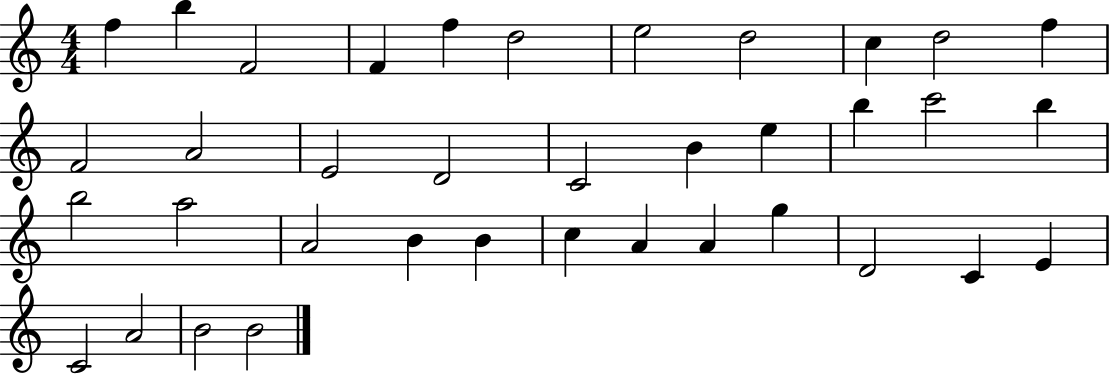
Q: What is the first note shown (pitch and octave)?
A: F5